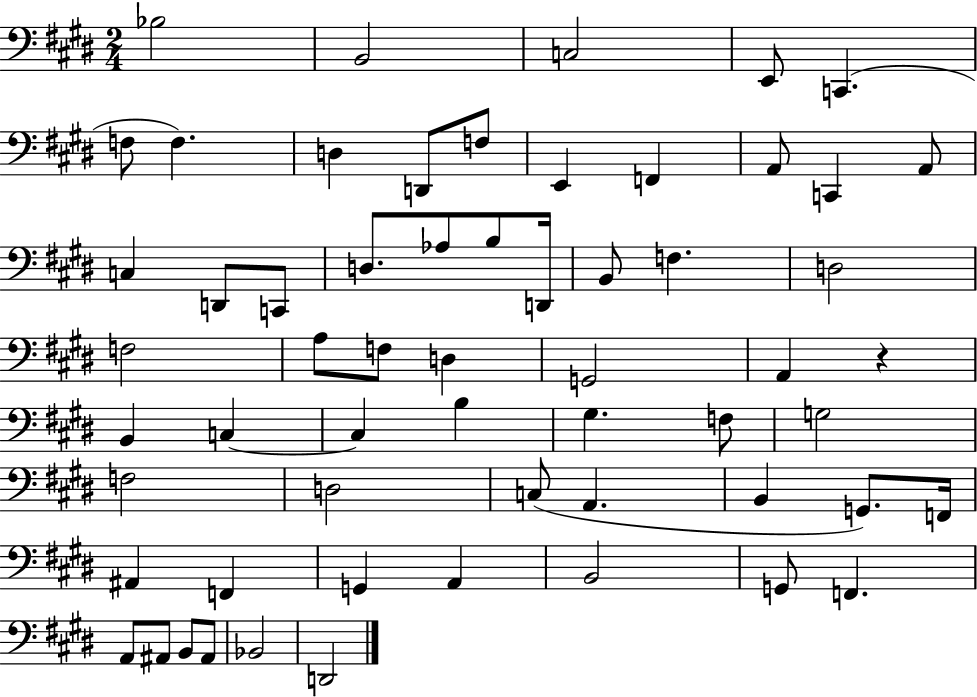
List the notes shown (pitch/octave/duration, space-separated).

Bb3/h B2/h C3/h E2/e C2/q. F3/e F3/q. D3/q D2/e F3/e E2/q F2/q A2/e C2/q A2/e C3/q D2/e C2/e D3/e. Ab3/e B3/e D2/s B2/e F3/q. D3/h F3/h A3/e F3/e D3/q G2/h A2/q R/q B2/q C3/q C3/q B3/q G#3/q. F3/e G3/h F3/h D3/h C3/e A2/q. B2/q G2/e. F2/s A#2/q F2/q G2/q A2/q B2/h G2/e F2/q. A2/e A#2/e B2/e A#2/e Bb2/h D2/h